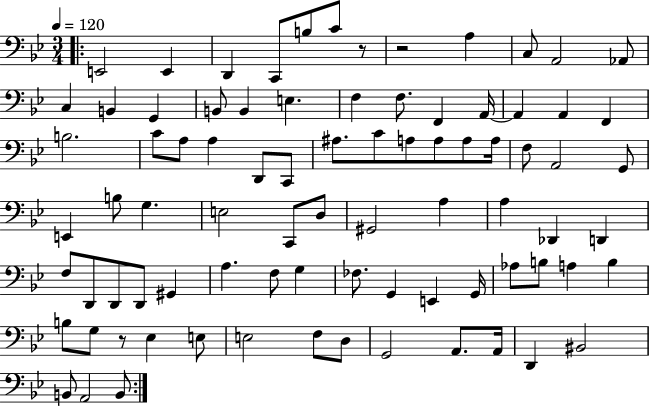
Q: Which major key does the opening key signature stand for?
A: Bb major